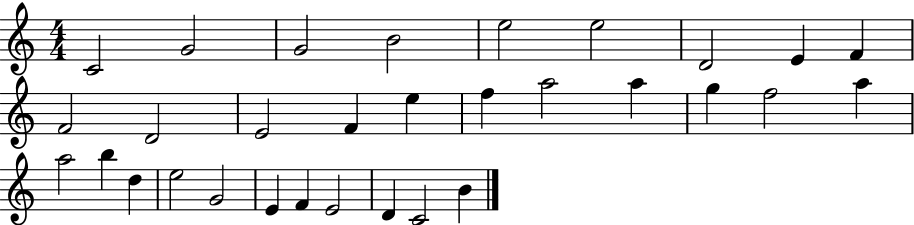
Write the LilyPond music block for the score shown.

{
  \clef treble
  \numericTimeSignature
  \time 4/4
  \key c \major
  c'2 g'2 | g'2 b'2 | e''2 e''2 | d'2 e'4 f'4 | \break f'2 d'2 | e'2 f'4 e''4 | f''4 a''2 a''4 | g''4 f''2 a''4 | \break a''2 b''4 d''4 | e''2 g'2 | e'4 f'4 e'2 | d'4 c'2 b'4 | \break \bar "|."
}